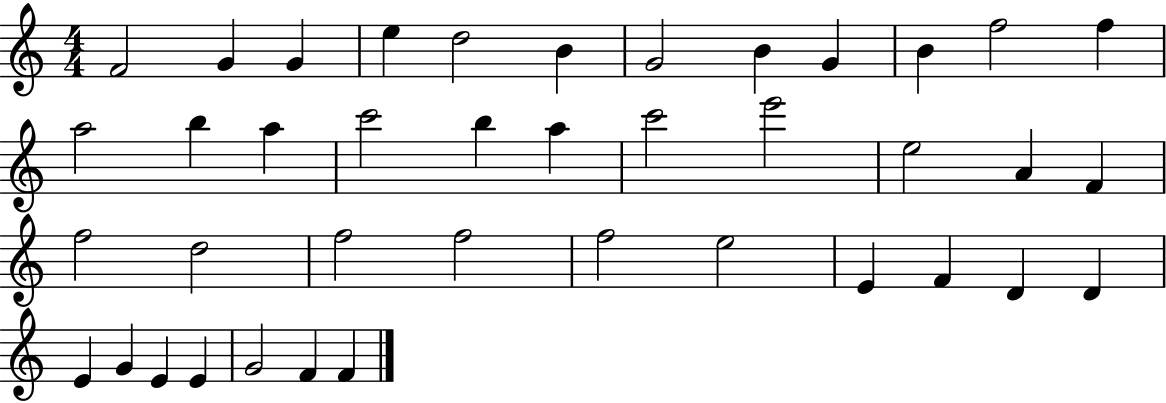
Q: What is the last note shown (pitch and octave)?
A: F4